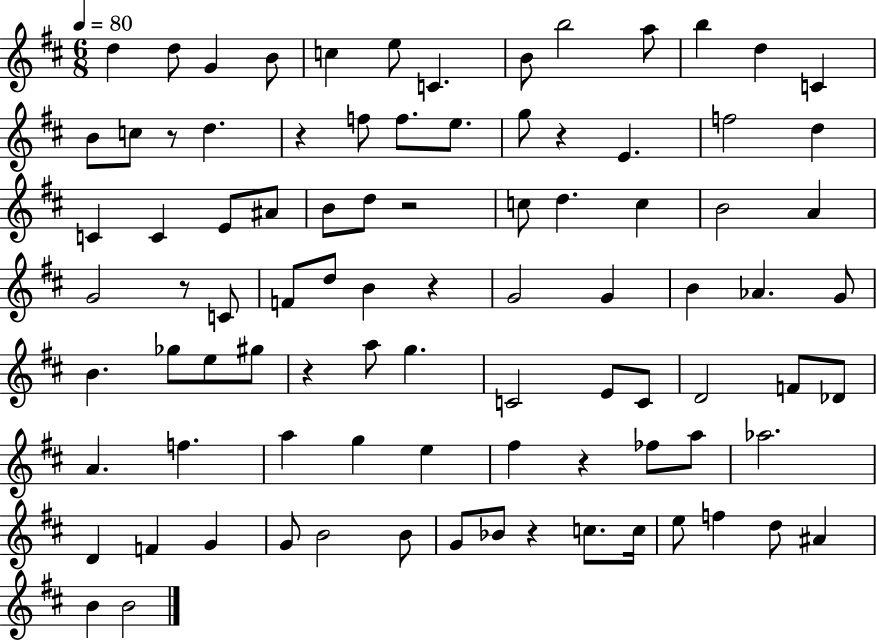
X:1
T:
M:6/8
L:1/8
Q:1/4=80
K:D
d2 d G2 B | =c2 e =C3 | B b4 a | b2 d2 =C2 |
B =c z d3 | z2 =f =f3/2 e3/2 | g z2 E3 | =f4 d2 |
=C2 =C2 E ^A | B d z4 | =c d3 =c2 | B4 A2 |
G4 z =C | =F d B2 z2 | G4 G2 | B2 _A3 G |
B3 _g e ^g | z2 a g3 | =C4 E =C | D4 =F _D |
A3 =f3 | a2 g2 e2 | f2 z2 _f a | _a6 |
D2 =F2 G2 | G B4 B | G _B z2 =c3/2 =c/2 | e =f2 d ^A2 |
B2 B4 |]